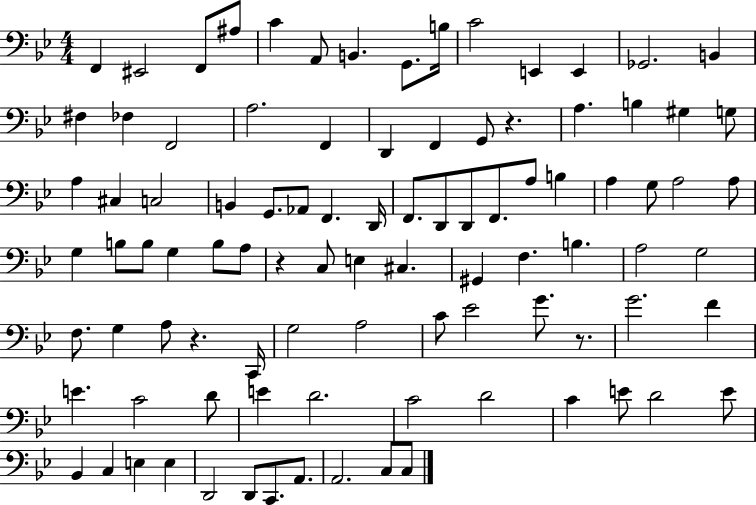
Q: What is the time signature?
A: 4/4